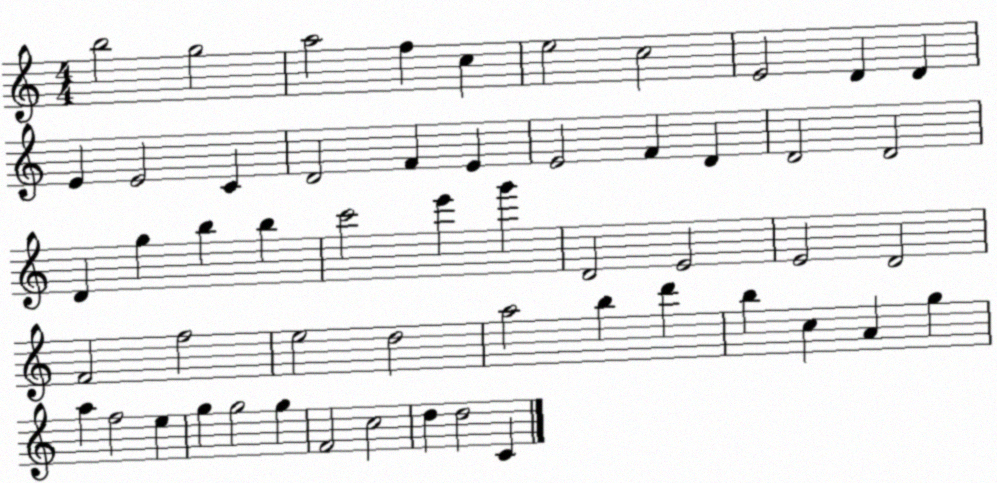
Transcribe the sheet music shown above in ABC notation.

X:1
T:
M:4/4
L:1/8
K:C
b4 g4 | a4 f2 c2 | e4 c4 | E4 D2 D2 |
E2 E4 C2 | D4 F2 E2 | E4 F2 D2 | D4 D4 |
D2 g2 b2 b2 | c'4 e'2 g'2 | D4 E4 | E4 D4 |
F4 f4 | e4 d4 | a4 b2 d'2 | b2 c2 A2 g2 |
a2 f4 e2 | g2 g4 g2 | F4 c4 | d2 d4 C2 |]